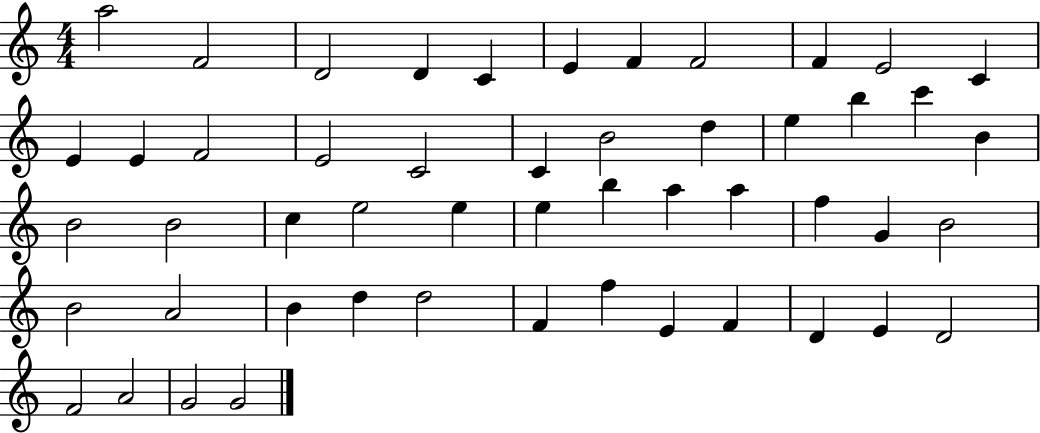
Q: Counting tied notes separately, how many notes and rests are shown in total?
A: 51